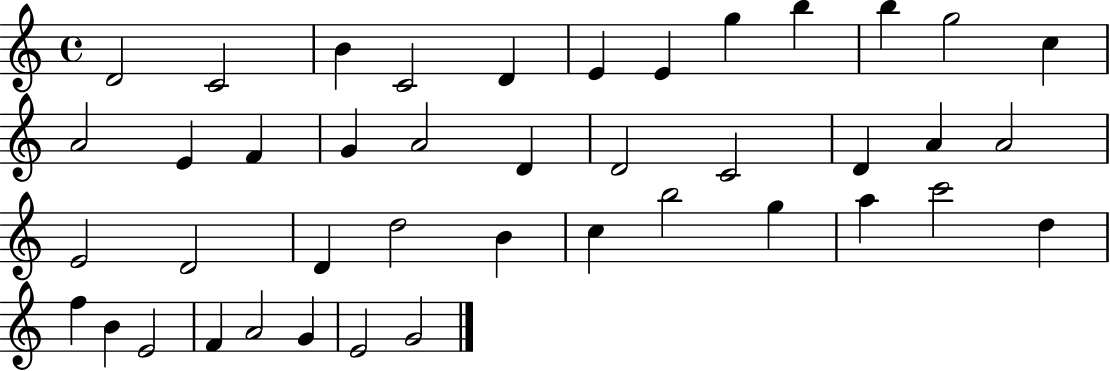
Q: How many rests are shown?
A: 0